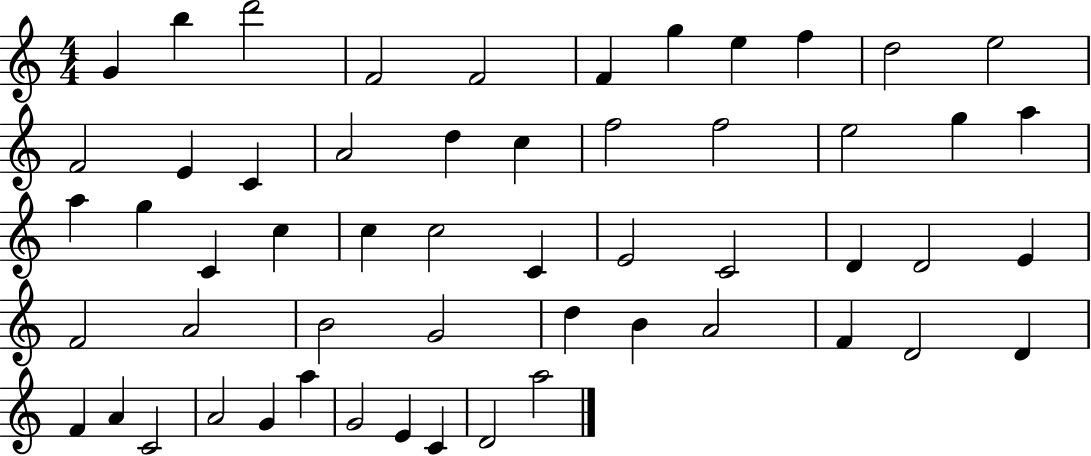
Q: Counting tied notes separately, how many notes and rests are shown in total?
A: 55